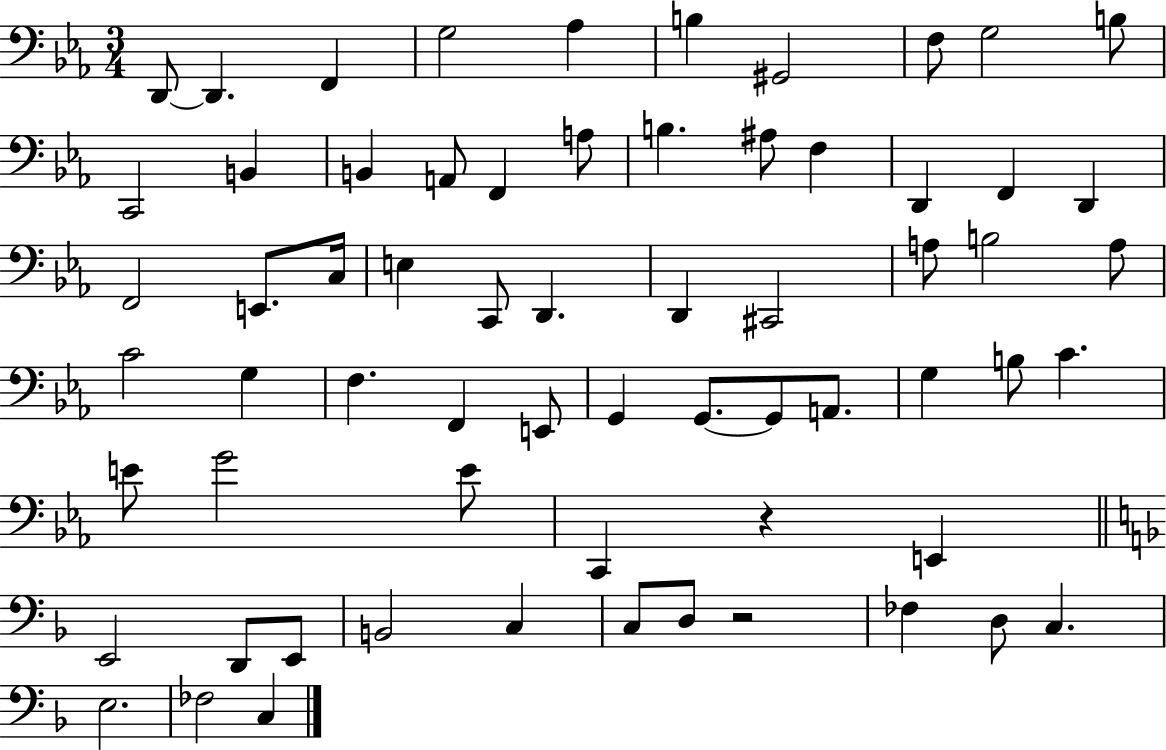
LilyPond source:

{
  \clef bass
  \numericTimeSignature
  \time 3/4
  \key ees \major
  d,8~ d,4. f,4 | g2 aes4 | b4 gis,2 | f8 g2 b8 | \break c,2 b,4 | b,4 a,8 f,4 a8 | b4. ais8 f4 | d,4 f,4 d,4 | \break f,2 e,8. c16 | e4 c,8 d,4. | d,4 cis,2 | a8 b2 a8 | \break c'2 g4 | f4. f,4 e,8 | g,4 g,8.~ g,8 a,8. | g4 b8 c'4. | \break e'8 g'2 e'8 | c,4 r4 e,4 | \bar "||" \break \key f \major e,2 d,8 e,8 | b,2 c4 | c8 d8 r2 | fes4 d8 c4. | \break e2. | fes2 c4 | \bar "|."
}